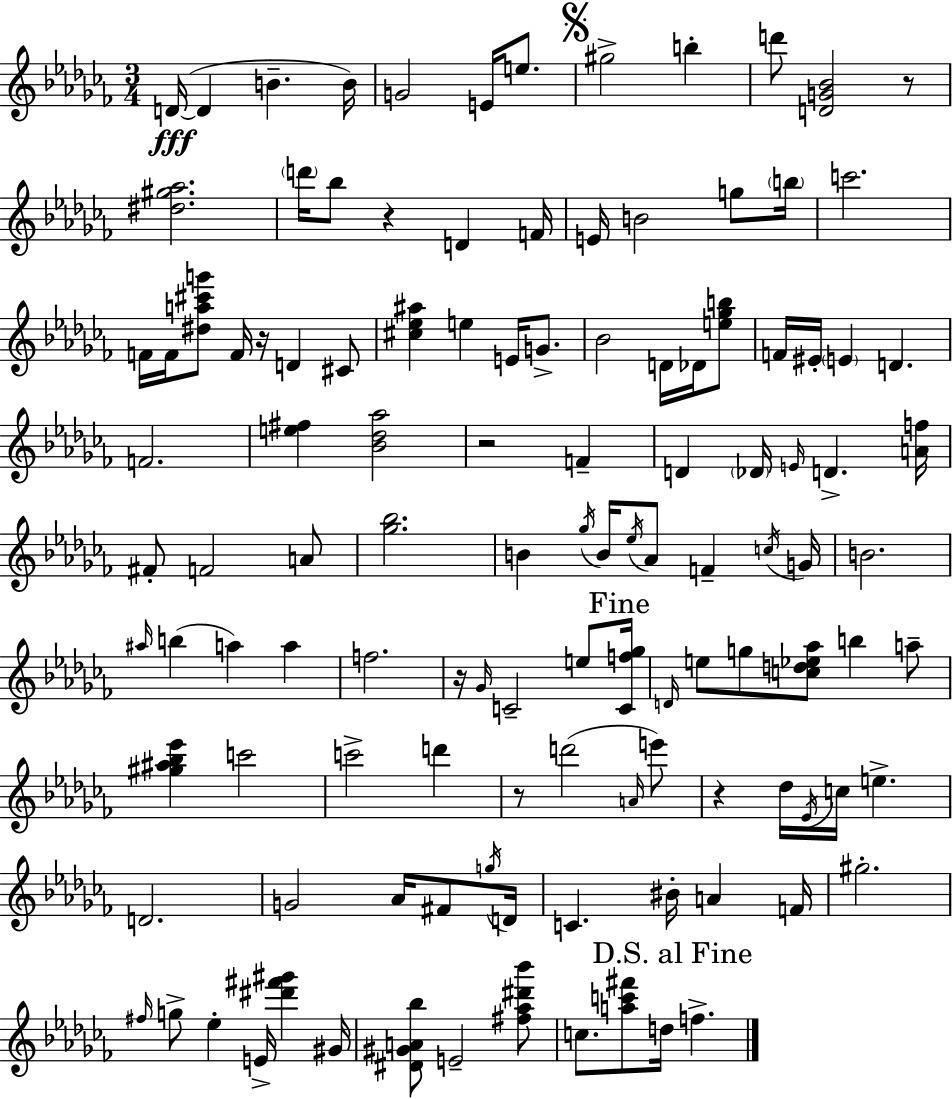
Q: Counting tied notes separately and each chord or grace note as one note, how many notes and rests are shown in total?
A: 118